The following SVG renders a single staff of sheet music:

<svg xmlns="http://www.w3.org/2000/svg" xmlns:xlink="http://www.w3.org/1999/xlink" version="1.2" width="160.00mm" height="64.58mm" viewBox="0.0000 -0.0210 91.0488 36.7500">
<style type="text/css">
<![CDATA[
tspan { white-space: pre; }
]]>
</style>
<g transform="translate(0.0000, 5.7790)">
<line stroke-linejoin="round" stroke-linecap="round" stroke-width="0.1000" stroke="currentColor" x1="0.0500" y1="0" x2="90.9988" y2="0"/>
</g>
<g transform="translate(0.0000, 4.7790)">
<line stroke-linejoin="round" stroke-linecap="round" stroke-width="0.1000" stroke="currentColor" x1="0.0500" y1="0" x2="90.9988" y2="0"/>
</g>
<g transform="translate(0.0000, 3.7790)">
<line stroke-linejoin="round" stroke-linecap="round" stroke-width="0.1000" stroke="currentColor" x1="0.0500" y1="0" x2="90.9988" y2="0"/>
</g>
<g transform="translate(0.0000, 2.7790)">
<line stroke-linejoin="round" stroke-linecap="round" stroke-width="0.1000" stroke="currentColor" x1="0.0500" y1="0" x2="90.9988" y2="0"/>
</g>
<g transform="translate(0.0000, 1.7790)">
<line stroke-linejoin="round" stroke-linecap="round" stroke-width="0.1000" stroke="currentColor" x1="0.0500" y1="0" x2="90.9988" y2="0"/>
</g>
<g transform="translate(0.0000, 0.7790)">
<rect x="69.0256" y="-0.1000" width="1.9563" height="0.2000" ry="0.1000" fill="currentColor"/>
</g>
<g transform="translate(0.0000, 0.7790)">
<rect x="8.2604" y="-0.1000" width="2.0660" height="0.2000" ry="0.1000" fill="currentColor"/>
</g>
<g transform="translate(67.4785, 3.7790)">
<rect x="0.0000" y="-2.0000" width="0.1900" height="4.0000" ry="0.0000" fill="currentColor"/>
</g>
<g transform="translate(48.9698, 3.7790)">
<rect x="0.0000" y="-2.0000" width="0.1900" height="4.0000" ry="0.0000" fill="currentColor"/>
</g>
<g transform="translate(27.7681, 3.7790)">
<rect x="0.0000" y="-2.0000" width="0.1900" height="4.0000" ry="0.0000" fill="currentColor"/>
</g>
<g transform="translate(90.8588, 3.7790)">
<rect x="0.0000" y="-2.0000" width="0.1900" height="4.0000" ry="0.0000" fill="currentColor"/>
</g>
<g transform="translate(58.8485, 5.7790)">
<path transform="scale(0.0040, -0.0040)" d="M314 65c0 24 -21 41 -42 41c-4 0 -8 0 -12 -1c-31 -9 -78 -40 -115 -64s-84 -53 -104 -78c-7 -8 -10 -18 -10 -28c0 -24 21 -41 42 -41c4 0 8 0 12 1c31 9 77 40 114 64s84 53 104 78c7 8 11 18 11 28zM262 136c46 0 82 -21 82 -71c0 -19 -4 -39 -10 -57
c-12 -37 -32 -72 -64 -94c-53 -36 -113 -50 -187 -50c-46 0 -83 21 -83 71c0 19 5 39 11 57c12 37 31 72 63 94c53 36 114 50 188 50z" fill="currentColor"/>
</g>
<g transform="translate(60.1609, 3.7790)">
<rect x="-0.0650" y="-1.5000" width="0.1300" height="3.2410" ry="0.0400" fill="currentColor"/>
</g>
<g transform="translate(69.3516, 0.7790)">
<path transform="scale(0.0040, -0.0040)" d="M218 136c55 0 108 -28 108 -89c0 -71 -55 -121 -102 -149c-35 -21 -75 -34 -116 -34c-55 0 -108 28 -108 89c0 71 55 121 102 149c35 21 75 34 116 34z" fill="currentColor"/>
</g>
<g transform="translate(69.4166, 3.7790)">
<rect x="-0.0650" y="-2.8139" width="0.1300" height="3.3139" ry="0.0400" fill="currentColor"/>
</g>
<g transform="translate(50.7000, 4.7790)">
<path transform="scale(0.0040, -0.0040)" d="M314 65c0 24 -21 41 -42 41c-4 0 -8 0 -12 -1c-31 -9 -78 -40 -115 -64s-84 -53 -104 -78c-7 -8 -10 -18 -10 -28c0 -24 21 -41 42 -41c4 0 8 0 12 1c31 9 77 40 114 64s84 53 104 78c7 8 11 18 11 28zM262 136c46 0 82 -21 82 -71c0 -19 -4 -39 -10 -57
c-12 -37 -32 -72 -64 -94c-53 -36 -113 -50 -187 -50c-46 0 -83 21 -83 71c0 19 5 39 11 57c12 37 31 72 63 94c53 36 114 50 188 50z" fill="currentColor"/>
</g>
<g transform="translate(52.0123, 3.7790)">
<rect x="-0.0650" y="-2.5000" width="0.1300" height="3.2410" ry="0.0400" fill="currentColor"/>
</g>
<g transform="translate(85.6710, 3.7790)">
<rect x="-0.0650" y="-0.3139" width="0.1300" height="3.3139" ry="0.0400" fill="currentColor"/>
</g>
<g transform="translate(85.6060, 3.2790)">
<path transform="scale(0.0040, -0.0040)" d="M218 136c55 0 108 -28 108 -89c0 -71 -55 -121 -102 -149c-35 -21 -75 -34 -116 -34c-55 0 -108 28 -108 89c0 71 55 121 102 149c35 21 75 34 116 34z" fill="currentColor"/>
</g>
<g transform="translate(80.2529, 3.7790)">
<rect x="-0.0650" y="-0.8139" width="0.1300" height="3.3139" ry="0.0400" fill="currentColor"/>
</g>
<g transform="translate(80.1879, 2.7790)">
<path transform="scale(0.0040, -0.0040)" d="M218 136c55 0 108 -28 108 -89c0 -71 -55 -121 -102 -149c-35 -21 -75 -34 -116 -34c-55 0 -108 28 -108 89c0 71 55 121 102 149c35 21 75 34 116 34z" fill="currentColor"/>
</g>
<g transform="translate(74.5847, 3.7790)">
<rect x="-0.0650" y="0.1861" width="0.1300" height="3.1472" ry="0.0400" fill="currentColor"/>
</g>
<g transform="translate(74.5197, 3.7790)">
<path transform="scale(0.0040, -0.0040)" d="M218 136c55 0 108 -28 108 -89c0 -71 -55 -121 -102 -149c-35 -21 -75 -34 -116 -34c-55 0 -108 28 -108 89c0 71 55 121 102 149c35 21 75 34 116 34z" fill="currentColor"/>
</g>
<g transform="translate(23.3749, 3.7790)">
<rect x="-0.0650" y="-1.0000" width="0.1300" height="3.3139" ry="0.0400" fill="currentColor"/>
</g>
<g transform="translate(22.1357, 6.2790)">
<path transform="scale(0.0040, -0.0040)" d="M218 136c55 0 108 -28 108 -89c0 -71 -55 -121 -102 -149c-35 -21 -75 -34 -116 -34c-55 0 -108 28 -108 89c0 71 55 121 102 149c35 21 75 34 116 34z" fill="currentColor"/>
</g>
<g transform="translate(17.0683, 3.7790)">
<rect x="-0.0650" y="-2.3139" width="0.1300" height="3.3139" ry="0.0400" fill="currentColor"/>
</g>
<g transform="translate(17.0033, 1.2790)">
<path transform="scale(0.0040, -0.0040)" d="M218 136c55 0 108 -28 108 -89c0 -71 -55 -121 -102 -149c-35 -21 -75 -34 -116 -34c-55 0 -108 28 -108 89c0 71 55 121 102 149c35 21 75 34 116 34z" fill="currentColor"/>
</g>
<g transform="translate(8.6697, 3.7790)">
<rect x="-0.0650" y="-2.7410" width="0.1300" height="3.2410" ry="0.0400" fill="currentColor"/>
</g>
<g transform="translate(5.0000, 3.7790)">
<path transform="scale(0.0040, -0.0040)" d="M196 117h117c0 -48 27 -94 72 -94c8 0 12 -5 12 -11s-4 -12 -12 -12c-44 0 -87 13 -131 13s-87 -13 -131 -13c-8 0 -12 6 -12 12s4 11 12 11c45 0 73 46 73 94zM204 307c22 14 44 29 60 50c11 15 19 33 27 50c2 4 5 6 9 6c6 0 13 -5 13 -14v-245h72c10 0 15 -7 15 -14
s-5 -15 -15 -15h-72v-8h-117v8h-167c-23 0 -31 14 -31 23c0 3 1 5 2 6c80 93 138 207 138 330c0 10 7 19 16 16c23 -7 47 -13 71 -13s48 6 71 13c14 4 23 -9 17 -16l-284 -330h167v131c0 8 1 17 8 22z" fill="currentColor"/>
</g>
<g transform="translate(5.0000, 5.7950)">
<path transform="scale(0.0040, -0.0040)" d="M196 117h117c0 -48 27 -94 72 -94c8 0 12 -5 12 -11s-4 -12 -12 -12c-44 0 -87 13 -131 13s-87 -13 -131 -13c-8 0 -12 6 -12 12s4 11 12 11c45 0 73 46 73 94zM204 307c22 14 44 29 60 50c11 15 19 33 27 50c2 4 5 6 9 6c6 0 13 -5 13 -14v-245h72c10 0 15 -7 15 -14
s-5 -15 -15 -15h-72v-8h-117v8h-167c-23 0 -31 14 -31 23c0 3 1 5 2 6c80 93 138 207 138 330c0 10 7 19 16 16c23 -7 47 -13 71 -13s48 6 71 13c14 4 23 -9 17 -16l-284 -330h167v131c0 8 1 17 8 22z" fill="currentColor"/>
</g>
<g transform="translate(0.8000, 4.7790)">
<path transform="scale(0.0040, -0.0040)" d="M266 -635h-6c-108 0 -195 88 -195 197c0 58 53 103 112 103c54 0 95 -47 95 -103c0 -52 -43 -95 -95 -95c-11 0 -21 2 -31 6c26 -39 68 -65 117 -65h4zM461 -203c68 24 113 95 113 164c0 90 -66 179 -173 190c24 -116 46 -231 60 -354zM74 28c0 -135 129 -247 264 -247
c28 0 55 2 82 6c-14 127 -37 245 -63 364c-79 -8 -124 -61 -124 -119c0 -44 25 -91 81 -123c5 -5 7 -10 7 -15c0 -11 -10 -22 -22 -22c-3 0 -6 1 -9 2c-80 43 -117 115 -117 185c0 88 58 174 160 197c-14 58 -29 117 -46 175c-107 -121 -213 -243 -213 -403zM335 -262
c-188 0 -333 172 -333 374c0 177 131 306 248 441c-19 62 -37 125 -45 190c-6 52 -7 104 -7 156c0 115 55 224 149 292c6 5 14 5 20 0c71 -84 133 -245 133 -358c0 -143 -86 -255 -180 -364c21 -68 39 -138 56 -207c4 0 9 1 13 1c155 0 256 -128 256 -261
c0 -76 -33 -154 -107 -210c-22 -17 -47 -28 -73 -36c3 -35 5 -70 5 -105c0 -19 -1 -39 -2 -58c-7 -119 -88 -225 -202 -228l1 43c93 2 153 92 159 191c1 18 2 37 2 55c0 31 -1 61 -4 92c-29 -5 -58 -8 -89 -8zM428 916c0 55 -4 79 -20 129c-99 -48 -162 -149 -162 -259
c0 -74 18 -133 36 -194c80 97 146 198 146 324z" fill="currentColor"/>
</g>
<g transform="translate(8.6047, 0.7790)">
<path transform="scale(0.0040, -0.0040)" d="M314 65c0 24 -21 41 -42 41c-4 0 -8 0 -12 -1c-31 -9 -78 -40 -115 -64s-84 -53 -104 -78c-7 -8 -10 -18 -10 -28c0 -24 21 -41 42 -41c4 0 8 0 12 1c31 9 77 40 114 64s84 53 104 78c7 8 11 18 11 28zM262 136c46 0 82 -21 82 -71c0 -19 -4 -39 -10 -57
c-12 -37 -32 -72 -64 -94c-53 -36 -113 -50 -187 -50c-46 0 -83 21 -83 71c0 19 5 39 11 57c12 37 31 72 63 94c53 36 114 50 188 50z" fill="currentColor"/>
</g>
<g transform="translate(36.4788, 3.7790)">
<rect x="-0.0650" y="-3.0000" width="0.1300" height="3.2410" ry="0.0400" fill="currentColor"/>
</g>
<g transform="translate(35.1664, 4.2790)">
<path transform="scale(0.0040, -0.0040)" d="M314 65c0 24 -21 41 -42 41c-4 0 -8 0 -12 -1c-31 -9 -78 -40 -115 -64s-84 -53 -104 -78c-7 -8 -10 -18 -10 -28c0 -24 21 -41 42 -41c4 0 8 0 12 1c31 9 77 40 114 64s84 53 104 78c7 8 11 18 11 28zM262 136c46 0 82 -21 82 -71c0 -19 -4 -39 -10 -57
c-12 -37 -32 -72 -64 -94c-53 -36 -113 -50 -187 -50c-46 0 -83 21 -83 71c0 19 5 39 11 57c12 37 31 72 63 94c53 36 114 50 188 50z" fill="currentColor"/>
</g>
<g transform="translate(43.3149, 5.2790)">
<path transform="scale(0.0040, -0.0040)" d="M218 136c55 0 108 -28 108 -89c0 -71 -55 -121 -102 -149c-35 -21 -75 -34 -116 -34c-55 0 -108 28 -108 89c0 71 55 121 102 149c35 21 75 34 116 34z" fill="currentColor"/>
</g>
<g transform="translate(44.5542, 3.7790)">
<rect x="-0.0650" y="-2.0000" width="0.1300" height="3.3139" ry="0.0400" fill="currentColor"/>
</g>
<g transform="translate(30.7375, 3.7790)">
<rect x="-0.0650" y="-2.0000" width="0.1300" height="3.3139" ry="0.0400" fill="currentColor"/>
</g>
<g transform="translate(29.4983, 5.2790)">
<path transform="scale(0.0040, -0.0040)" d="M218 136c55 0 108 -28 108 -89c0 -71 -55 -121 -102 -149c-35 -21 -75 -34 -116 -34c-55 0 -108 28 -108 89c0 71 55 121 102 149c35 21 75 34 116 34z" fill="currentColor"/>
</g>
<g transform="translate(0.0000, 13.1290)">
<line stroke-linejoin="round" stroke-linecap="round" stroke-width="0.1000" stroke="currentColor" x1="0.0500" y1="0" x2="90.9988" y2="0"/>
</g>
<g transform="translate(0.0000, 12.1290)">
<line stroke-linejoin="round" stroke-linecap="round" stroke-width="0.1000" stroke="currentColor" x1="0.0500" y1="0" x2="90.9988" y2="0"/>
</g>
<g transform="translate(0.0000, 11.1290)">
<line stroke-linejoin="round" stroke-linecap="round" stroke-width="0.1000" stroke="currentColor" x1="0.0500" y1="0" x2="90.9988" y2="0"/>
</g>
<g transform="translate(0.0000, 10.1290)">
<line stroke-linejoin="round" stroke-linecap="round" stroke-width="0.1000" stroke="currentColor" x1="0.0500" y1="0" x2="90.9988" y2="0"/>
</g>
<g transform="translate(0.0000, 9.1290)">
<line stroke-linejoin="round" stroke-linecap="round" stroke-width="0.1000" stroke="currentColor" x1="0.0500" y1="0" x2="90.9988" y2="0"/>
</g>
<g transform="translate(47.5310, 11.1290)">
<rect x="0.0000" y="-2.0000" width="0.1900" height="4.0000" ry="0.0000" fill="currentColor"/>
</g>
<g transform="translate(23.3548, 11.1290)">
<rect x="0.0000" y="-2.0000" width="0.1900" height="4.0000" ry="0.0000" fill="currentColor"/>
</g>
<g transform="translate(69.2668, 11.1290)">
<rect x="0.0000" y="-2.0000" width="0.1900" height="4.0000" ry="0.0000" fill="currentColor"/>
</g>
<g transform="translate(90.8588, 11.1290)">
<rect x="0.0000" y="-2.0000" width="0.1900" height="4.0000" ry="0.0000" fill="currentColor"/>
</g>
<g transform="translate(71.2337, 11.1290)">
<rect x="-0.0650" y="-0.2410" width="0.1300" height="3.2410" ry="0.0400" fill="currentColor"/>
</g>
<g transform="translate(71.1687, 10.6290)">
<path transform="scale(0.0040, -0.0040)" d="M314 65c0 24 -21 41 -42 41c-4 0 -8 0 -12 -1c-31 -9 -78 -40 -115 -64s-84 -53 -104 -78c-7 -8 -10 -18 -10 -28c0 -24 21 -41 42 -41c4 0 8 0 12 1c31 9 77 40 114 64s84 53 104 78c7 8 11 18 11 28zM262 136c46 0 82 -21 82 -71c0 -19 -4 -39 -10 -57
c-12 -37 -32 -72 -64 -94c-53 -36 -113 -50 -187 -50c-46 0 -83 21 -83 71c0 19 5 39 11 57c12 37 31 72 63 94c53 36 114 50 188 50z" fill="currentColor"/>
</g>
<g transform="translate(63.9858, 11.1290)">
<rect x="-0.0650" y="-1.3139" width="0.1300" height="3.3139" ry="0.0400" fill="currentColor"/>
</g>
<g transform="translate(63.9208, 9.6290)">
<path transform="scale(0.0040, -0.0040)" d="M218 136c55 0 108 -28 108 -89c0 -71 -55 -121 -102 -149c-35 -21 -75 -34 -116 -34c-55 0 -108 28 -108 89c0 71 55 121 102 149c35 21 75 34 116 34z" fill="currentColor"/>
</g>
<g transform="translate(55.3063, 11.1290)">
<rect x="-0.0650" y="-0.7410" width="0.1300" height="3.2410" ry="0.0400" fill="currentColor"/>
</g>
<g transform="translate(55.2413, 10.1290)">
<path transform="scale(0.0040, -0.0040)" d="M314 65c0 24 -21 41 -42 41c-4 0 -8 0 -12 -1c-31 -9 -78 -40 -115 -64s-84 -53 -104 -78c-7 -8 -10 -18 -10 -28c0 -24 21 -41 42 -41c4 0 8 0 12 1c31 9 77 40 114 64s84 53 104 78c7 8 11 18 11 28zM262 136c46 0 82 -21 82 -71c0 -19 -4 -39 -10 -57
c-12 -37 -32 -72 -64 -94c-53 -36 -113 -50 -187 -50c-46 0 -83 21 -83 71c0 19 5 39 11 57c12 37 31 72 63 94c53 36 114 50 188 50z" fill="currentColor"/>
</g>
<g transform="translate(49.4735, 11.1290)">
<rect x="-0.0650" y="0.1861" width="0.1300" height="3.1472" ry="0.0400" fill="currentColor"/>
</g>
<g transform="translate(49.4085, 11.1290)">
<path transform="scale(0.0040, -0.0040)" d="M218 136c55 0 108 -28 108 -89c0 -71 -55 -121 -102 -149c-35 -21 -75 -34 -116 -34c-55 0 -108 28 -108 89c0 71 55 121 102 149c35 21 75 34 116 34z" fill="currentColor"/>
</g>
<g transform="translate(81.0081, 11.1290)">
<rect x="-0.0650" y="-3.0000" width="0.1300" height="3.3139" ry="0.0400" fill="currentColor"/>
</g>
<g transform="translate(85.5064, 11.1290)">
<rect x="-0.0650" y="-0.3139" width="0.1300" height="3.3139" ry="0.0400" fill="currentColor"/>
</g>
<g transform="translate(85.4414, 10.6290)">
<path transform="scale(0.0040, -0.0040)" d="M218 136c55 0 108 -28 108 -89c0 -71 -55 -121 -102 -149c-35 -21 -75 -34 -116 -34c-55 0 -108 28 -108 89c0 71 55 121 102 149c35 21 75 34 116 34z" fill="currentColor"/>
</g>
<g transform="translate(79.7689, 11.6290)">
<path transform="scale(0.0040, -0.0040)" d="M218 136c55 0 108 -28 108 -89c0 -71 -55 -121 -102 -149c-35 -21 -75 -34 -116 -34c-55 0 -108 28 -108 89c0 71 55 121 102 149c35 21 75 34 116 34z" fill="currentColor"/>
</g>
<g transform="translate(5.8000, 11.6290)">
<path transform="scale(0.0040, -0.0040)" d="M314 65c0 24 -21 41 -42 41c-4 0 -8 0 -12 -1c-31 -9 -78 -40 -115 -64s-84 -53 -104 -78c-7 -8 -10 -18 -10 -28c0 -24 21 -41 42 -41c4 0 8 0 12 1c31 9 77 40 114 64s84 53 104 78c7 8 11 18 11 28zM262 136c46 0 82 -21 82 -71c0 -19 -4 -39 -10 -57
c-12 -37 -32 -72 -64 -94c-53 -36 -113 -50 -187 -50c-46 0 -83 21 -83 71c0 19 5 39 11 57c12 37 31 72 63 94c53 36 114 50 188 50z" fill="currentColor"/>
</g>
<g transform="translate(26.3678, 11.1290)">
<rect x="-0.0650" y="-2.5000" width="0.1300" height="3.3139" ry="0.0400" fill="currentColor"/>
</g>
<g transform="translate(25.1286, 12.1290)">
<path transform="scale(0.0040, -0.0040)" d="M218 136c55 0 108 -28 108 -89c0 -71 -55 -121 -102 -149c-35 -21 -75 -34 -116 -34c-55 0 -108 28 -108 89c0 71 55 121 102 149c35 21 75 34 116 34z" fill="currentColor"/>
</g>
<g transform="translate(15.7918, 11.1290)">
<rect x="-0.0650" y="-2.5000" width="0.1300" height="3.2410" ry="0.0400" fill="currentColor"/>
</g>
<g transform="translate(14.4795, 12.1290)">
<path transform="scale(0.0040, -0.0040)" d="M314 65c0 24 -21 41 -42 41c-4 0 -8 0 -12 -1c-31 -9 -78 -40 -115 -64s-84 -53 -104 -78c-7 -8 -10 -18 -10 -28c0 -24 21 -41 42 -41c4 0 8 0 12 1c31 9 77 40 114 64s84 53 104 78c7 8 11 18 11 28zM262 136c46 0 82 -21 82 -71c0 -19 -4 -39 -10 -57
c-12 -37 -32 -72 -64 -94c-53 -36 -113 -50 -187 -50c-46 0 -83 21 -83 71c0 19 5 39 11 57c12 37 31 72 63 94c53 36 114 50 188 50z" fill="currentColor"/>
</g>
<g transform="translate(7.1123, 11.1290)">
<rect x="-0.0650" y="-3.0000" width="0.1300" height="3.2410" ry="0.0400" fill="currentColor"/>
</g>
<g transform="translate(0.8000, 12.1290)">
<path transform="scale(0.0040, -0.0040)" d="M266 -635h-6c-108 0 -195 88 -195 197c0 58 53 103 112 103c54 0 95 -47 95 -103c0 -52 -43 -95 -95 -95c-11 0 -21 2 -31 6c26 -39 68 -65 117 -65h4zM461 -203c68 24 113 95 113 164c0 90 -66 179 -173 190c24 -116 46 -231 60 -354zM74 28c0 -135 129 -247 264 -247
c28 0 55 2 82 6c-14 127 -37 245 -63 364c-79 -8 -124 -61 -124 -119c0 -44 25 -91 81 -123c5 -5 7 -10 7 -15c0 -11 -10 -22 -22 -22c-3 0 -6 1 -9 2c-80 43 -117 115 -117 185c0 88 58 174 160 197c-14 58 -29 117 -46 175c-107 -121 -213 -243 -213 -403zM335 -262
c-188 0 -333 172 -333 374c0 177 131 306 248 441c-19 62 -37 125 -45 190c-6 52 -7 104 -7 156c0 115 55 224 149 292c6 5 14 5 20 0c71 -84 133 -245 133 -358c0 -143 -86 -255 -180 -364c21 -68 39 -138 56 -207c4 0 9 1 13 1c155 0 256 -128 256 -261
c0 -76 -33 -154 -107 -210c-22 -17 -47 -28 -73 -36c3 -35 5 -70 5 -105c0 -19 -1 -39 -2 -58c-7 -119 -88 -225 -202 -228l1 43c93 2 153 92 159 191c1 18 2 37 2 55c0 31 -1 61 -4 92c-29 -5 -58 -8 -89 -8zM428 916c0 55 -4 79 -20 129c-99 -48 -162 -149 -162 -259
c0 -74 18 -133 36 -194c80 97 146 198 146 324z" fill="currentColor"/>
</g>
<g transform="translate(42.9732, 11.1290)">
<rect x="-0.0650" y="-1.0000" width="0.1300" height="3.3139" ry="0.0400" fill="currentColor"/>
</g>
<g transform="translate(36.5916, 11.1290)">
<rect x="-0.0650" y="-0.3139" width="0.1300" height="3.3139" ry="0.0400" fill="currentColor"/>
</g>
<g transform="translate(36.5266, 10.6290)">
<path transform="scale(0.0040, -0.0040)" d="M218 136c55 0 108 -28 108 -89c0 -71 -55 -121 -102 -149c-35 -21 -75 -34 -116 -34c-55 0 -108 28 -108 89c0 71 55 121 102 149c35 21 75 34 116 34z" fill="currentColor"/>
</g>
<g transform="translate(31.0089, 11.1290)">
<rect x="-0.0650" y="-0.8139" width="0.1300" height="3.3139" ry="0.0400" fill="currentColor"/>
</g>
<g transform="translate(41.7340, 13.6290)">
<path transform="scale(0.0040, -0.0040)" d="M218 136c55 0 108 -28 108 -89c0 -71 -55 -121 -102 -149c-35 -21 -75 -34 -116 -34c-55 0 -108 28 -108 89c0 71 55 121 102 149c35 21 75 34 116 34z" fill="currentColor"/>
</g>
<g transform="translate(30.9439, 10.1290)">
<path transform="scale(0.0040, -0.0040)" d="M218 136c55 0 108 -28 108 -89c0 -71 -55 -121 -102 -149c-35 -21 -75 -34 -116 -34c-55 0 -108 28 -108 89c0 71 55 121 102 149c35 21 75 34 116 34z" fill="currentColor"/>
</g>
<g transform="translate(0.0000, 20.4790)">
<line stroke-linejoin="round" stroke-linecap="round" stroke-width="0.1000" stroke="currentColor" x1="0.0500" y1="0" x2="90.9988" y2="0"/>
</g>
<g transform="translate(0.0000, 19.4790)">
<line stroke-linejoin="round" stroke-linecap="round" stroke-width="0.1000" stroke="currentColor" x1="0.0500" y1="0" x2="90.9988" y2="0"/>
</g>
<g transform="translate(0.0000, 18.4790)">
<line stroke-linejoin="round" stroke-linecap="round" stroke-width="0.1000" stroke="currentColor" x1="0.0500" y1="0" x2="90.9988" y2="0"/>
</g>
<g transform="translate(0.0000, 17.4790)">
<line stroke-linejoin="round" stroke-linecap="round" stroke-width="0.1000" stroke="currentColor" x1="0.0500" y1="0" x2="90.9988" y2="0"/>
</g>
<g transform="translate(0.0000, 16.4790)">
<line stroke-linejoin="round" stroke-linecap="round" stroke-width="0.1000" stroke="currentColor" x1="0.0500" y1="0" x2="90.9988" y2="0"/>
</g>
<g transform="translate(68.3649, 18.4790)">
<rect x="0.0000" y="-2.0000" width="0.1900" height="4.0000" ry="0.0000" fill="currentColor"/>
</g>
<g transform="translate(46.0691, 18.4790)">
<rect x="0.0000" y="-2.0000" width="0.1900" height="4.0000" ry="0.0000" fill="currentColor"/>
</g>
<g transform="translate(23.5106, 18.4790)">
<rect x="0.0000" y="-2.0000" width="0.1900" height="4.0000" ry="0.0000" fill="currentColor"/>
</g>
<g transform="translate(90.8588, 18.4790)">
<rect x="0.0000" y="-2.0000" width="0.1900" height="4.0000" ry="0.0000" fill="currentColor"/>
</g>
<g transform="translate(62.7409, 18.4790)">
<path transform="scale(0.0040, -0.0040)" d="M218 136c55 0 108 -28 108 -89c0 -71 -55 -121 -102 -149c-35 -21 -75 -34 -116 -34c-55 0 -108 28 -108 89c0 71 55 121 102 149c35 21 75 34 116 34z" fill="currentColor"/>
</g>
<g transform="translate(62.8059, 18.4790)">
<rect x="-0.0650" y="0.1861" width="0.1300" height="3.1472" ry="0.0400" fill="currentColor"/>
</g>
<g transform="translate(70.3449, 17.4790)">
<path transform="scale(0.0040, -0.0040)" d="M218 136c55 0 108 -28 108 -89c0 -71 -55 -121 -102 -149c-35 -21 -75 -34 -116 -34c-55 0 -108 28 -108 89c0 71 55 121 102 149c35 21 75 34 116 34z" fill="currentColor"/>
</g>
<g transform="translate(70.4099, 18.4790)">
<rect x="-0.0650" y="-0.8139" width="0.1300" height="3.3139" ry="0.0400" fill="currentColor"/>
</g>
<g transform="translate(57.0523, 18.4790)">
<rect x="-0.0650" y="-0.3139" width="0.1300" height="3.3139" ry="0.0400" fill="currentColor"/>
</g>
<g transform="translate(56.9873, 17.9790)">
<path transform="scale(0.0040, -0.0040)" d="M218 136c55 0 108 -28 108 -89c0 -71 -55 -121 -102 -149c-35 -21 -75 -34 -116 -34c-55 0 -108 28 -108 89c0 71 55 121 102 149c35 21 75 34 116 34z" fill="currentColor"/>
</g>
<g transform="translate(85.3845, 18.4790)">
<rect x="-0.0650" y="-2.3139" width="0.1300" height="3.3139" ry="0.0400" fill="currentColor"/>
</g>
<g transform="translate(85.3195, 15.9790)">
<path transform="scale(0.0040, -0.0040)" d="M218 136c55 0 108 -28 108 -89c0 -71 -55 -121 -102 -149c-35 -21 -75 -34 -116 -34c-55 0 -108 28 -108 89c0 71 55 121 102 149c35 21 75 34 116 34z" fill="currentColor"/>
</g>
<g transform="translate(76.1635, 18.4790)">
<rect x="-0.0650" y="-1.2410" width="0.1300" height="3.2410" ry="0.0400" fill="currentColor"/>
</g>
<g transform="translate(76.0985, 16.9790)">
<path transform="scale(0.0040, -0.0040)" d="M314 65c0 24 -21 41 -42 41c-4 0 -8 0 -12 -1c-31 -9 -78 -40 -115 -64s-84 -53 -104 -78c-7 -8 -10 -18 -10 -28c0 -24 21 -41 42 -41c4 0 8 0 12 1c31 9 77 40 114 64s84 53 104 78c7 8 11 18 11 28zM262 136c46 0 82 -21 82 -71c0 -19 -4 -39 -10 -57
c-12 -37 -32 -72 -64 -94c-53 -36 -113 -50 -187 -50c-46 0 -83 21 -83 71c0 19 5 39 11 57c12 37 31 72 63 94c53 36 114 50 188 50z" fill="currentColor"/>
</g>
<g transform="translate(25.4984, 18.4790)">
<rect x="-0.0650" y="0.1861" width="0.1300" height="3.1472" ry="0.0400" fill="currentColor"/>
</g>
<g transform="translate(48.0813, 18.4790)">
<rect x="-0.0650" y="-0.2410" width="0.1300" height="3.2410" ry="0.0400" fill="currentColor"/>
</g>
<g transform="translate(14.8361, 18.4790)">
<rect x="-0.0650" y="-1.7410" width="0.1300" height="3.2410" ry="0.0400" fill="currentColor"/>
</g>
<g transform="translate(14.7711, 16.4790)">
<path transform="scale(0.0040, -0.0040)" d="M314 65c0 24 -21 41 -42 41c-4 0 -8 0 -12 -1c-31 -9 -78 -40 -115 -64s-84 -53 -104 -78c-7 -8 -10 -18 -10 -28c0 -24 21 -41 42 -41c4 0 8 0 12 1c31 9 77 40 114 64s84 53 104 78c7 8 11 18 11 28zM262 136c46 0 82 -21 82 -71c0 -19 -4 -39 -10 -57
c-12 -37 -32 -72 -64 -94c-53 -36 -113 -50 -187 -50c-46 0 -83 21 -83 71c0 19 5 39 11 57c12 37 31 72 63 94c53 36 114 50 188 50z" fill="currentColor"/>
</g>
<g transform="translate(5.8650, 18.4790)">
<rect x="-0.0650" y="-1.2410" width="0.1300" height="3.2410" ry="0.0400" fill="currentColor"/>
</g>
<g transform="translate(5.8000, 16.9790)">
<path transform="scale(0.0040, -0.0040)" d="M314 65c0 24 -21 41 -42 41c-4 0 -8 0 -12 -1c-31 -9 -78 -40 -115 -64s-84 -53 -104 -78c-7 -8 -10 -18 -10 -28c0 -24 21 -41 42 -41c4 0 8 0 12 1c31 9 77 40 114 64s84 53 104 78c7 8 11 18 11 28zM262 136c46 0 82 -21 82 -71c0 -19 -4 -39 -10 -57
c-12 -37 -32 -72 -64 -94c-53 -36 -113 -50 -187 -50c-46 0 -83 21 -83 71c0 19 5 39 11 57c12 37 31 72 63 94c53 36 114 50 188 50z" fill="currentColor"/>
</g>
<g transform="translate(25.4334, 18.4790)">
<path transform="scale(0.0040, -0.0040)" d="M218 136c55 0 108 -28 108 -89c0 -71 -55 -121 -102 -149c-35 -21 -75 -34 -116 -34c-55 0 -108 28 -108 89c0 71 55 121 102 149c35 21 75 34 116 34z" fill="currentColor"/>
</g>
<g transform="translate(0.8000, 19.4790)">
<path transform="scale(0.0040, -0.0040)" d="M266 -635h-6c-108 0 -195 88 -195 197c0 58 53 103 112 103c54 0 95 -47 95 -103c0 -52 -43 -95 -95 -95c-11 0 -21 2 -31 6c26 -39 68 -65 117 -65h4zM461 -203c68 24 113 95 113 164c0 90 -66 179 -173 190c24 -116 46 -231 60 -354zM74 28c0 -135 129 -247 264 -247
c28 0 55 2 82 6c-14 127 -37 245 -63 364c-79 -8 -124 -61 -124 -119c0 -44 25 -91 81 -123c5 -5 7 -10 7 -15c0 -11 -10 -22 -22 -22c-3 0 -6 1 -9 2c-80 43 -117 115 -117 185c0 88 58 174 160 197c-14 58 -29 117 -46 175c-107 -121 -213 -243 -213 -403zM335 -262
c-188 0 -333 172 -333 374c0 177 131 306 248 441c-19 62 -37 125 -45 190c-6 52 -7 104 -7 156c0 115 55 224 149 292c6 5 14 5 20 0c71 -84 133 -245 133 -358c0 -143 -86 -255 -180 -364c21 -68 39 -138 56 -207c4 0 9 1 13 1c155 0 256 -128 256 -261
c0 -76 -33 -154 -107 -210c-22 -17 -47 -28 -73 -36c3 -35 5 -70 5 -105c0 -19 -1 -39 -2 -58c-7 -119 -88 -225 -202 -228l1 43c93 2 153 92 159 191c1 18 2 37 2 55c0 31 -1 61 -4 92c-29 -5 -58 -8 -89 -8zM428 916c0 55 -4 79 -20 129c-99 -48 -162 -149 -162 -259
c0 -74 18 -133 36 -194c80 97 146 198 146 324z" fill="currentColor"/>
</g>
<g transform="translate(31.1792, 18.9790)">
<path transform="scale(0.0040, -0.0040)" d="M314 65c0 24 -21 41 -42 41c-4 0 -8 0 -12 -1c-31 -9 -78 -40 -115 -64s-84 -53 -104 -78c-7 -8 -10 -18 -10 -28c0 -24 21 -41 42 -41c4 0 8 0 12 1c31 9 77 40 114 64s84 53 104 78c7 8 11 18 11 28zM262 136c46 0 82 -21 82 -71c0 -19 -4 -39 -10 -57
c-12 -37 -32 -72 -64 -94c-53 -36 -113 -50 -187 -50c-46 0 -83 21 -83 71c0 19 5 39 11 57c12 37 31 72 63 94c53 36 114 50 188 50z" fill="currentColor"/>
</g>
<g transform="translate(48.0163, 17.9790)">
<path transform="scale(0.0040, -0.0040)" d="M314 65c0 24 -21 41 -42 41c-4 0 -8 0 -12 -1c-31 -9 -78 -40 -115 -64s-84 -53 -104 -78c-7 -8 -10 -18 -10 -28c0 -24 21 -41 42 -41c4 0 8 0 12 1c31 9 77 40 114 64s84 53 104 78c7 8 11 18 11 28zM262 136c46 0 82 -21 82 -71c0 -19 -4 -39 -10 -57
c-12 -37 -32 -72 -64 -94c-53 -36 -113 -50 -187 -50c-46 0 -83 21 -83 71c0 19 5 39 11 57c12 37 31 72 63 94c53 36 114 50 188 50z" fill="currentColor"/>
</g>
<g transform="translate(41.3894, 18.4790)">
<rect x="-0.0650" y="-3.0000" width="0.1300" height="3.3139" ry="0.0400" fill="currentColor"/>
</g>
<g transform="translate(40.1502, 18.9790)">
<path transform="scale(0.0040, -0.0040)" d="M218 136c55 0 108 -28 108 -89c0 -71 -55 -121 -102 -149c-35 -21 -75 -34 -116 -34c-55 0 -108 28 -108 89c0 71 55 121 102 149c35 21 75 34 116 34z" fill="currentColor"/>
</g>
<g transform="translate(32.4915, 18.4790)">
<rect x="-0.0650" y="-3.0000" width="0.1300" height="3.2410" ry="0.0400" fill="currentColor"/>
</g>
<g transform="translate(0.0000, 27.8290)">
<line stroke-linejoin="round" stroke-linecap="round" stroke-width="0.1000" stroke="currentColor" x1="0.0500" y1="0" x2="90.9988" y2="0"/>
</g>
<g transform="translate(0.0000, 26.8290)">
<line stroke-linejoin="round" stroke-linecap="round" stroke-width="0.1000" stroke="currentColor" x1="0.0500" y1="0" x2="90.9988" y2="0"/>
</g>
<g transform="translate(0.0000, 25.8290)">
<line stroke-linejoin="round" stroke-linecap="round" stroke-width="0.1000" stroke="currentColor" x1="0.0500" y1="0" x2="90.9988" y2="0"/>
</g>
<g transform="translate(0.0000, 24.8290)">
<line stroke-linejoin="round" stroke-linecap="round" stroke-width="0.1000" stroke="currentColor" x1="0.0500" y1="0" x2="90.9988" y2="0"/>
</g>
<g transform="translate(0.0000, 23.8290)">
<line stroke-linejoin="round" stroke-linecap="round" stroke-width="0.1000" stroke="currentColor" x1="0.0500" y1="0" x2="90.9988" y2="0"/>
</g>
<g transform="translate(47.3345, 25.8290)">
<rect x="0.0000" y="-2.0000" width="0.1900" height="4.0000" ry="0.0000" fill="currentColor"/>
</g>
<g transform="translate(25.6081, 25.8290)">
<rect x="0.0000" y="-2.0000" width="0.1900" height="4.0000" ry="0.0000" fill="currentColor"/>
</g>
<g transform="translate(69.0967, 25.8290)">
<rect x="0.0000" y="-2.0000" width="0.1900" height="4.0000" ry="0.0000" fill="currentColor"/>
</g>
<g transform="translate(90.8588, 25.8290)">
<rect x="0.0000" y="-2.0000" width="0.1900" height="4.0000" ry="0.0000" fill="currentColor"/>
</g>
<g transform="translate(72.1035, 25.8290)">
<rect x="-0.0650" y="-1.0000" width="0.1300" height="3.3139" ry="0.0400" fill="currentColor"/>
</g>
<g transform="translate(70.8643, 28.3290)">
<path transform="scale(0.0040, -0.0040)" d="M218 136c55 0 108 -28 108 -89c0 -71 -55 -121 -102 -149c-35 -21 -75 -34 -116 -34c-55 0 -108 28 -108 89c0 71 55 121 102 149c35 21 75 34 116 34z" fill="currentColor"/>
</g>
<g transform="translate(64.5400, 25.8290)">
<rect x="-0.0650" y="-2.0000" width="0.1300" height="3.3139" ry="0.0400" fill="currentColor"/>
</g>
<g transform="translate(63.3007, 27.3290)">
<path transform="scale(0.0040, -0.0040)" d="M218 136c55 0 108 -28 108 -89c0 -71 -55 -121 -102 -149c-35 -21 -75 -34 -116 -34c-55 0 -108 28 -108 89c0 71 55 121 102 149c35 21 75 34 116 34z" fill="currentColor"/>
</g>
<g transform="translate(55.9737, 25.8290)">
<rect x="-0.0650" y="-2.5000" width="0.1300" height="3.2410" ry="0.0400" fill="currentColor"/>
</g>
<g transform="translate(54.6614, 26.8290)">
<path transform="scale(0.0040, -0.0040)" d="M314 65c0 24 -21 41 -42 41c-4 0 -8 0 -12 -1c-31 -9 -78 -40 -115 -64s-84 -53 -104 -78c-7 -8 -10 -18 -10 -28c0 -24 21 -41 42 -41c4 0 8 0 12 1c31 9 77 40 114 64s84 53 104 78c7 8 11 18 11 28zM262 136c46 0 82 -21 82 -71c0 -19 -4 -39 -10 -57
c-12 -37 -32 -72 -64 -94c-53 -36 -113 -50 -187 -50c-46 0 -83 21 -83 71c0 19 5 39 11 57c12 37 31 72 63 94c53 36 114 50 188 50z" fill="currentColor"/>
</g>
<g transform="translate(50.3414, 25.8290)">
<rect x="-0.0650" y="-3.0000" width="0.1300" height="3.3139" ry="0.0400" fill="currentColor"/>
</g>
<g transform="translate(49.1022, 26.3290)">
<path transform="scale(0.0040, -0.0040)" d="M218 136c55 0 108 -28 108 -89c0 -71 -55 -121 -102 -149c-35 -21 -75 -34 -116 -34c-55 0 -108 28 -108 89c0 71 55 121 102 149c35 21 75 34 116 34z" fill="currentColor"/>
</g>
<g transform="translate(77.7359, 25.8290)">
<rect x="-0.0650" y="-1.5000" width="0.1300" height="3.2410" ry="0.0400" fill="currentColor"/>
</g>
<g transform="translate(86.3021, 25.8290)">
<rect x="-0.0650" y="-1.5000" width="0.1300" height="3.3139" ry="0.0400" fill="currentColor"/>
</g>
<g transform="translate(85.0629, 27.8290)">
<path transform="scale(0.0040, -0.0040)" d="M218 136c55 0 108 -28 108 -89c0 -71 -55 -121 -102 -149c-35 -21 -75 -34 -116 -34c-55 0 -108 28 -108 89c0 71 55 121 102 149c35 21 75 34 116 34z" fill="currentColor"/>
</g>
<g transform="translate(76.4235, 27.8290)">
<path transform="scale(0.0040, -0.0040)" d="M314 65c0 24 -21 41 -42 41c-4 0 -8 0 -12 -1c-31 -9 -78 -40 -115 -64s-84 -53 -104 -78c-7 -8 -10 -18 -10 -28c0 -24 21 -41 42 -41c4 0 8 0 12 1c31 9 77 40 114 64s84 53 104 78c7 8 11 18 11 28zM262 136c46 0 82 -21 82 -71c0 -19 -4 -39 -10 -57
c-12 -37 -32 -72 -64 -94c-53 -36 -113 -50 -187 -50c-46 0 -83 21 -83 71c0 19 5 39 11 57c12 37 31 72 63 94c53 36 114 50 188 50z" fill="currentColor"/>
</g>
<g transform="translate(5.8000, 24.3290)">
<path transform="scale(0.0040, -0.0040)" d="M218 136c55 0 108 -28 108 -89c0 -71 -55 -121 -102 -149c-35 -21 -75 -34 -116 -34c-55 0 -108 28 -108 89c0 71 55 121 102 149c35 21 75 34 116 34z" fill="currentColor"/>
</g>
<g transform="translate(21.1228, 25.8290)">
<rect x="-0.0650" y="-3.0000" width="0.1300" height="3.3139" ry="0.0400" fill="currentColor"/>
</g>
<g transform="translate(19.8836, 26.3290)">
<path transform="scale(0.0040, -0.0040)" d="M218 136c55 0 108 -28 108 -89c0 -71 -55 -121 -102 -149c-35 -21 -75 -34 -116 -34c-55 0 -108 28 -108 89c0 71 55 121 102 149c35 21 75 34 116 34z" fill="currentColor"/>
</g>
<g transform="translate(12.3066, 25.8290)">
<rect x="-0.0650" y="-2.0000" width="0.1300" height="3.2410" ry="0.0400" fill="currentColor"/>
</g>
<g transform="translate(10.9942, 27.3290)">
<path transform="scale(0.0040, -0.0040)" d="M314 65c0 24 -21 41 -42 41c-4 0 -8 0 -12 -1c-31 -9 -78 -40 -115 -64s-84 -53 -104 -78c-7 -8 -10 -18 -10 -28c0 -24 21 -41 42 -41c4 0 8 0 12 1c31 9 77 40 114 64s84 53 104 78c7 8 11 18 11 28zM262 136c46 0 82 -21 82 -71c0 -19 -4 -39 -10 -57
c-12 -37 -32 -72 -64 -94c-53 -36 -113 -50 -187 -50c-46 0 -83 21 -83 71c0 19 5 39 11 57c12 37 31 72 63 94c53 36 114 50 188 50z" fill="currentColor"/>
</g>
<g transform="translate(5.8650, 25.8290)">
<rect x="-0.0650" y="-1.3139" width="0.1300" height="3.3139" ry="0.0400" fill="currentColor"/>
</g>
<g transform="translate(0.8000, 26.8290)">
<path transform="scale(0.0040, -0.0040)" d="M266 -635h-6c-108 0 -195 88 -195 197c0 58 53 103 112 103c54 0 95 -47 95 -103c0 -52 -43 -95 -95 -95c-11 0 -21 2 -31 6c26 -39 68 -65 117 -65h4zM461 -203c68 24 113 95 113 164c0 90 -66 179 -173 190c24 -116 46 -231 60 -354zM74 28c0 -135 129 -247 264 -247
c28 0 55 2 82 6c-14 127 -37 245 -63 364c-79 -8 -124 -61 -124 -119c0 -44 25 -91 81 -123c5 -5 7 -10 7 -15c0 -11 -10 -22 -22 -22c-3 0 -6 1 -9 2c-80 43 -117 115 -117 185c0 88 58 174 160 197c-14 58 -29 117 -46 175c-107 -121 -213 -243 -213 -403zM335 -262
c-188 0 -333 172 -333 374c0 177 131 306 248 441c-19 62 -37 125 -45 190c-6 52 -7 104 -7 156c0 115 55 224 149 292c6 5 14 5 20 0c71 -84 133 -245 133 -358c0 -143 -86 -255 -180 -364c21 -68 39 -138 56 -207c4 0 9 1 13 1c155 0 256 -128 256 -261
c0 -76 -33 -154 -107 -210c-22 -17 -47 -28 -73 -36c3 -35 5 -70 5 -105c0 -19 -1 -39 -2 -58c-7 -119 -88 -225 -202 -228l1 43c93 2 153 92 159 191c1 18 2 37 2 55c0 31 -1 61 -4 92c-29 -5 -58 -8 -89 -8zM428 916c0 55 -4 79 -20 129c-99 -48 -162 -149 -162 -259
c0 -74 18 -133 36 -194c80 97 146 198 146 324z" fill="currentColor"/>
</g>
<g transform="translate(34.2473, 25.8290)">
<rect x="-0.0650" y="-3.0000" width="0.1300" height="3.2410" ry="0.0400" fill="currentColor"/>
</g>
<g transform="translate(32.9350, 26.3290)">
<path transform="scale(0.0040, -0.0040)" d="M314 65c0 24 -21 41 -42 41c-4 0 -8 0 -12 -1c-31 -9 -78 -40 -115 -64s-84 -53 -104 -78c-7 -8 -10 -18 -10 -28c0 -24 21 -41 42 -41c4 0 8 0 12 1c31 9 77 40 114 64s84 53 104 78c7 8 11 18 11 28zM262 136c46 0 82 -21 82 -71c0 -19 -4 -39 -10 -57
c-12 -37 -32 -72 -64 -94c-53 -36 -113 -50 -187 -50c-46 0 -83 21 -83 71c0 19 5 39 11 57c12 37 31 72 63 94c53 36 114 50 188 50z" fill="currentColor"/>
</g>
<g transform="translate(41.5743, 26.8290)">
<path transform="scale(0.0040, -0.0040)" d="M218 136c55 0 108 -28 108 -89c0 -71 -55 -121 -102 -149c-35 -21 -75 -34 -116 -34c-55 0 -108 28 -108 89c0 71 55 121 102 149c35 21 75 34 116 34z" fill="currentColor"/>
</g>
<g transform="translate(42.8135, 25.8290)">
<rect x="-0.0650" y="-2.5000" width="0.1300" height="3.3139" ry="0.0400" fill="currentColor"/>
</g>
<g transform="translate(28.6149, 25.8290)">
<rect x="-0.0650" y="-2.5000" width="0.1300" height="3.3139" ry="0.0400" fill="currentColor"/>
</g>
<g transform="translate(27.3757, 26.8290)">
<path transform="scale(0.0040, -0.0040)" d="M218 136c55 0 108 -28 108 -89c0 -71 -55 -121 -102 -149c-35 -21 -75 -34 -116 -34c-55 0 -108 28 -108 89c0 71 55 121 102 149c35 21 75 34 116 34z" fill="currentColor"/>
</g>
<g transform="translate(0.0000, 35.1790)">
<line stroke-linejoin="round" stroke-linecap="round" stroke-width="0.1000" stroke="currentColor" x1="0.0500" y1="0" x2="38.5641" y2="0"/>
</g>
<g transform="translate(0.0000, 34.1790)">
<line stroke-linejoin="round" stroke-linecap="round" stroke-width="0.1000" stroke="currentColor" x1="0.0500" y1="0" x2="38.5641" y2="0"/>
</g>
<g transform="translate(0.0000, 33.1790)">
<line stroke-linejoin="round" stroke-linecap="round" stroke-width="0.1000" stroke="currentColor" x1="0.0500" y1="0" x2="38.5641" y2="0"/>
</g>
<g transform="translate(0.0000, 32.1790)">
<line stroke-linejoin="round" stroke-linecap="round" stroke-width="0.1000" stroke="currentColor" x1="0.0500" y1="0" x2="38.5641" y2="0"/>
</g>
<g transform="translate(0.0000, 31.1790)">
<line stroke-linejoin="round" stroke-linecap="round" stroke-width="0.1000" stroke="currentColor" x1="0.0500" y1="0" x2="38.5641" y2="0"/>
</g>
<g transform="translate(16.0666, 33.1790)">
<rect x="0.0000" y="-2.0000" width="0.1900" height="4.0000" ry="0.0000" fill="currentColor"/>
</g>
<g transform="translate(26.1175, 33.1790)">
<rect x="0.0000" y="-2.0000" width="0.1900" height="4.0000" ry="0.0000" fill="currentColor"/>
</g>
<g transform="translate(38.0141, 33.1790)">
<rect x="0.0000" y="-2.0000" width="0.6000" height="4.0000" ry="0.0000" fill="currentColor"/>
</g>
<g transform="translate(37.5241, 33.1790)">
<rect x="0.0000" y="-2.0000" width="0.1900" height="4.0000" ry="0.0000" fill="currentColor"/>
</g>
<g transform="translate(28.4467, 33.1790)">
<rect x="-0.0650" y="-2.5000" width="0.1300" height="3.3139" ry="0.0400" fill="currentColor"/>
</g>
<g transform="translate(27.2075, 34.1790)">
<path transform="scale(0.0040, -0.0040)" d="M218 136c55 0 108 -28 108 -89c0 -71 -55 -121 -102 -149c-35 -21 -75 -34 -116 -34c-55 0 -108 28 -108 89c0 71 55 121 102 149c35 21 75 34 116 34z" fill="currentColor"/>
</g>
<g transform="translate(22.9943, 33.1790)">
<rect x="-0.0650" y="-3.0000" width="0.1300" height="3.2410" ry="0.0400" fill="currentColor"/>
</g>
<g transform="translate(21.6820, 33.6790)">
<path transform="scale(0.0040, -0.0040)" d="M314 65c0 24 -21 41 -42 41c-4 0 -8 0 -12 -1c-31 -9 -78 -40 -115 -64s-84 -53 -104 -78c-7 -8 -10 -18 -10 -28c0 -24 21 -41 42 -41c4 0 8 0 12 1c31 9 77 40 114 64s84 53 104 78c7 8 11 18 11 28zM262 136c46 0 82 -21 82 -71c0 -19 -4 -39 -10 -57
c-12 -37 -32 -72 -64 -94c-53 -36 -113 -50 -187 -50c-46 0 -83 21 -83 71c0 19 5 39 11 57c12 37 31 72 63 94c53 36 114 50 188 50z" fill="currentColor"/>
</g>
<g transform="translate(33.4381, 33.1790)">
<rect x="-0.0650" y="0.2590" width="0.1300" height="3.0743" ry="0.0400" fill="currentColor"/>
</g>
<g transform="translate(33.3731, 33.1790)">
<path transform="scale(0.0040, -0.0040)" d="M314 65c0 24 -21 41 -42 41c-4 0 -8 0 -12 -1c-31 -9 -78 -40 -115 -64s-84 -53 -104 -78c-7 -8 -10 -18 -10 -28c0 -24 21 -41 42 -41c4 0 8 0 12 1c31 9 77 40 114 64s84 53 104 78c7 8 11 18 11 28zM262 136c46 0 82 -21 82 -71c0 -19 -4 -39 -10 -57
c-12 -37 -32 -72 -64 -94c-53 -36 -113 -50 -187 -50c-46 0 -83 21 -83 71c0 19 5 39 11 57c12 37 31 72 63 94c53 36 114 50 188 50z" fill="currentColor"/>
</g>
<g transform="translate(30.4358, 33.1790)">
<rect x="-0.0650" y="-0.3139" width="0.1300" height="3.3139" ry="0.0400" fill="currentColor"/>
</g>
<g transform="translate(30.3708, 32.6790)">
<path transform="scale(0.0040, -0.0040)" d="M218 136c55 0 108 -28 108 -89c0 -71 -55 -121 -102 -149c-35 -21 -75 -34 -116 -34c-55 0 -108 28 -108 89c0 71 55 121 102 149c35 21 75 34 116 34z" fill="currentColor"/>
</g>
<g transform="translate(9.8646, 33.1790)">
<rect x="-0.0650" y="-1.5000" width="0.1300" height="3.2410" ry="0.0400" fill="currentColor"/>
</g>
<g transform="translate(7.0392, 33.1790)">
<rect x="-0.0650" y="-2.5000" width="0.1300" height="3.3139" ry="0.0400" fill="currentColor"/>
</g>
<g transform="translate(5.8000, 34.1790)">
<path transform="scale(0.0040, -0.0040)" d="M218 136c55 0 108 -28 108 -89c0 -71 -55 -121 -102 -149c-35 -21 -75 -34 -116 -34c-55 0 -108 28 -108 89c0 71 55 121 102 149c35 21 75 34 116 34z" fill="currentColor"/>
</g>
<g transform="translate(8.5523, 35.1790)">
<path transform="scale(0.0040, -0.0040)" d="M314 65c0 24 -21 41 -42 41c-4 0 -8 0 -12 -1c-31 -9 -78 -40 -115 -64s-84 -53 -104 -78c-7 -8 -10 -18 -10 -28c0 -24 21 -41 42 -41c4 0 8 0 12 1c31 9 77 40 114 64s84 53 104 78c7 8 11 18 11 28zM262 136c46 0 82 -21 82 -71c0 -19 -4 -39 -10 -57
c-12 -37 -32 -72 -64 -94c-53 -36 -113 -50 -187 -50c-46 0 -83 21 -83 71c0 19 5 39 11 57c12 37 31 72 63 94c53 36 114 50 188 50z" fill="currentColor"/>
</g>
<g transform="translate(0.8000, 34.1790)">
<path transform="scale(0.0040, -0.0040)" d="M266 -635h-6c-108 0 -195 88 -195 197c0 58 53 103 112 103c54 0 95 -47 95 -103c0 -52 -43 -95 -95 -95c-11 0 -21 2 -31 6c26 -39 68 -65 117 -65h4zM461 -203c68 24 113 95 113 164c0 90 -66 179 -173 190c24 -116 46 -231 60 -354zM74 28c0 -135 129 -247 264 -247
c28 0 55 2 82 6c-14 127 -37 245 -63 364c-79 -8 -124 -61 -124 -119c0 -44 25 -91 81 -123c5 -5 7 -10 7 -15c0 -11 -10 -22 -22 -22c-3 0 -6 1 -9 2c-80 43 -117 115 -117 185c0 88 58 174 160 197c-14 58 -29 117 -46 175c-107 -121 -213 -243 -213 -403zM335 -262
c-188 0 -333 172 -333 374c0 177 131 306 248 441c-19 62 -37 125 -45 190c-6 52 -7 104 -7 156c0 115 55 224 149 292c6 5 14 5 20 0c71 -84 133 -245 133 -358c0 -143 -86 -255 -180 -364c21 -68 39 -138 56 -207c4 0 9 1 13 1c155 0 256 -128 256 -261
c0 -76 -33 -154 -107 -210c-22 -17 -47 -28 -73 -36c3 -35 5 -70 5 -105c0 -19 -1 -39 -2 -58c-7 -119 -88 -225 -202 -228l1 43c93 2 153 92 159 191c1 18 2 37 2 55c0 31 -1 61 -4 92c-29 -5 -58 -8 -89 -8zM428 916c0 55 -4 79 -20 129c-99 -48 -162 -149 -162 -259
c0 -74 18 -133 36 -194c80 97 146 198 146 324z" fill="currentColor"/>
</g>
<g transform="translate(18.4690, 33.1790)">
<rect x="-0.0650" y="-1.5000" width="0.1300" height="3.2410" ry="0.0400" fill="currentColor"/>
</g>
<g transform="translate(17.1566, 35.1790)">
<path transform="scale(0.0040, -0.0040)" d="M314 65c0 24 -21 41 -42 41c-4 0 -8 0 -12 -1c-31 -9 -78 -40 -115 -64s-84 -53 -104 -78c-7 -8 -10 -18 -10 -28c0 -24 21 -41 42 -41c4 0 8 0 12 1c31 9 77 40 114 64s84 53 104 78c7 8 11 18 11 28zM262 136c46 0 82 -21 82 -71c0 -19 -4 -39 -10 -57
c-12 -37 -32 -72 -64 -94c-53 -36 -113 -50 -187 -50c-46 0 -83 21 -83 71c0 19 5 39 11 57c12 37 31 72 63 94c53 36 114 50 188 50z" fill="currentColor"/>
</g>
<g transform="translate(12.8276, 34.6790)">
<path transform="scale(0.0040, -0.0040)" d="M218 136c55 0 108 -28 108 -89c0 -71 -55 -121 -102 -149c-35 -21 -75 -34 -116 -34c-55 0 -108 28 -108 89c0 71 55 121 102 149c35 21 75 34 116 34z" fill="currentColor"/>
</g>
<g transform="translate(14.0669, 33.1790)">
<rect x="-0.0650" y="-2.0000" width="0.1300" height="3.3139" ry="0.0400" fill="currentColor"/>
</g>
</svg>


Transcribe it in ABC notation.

X:1
T:
M:4/4
L:1/8
K:C
a4 g2 D2 | F2 A4 F2 | G4 E4 | a2 B2 d2 c2 |
A4 G4 | G2 d2 c2 D2 | B2 d4 e2 | c4 A2 c2 |
e4 f4 | B2 A4 A2 | c4 c2 B2 | d2 e4 g2 |
e2 F4 A2 | G2 A4 G2 | A2 G4 F2 | D2 E4 E2 |
G2 E4 F2 | E4 A4 | G2 c2 B4 |]